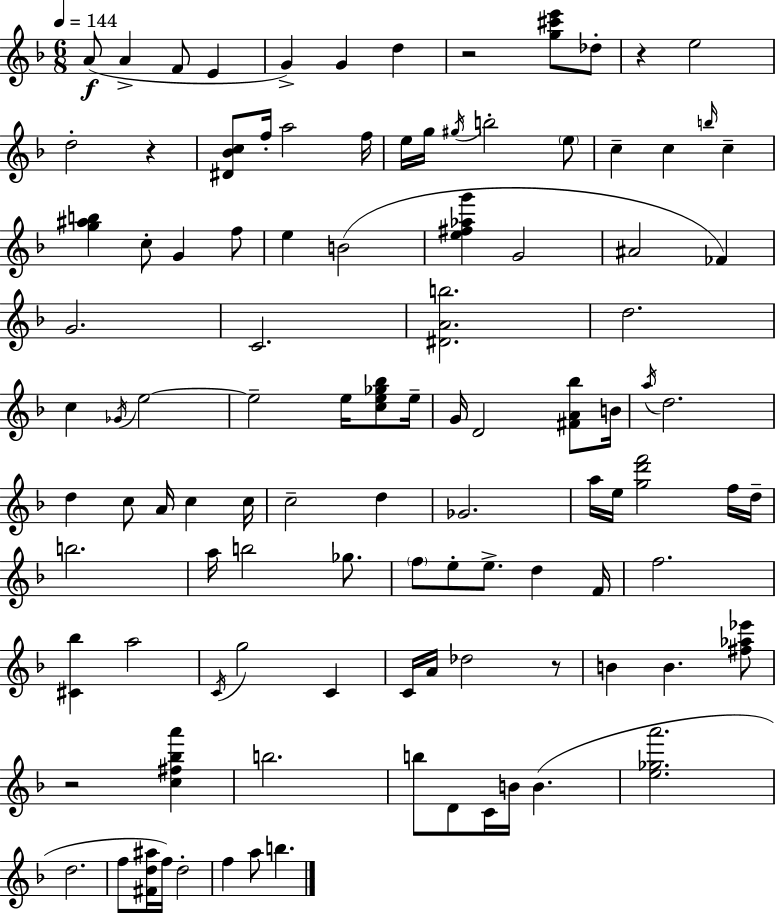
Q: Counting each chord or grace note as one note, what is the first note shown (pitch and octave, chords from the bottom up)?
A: A4